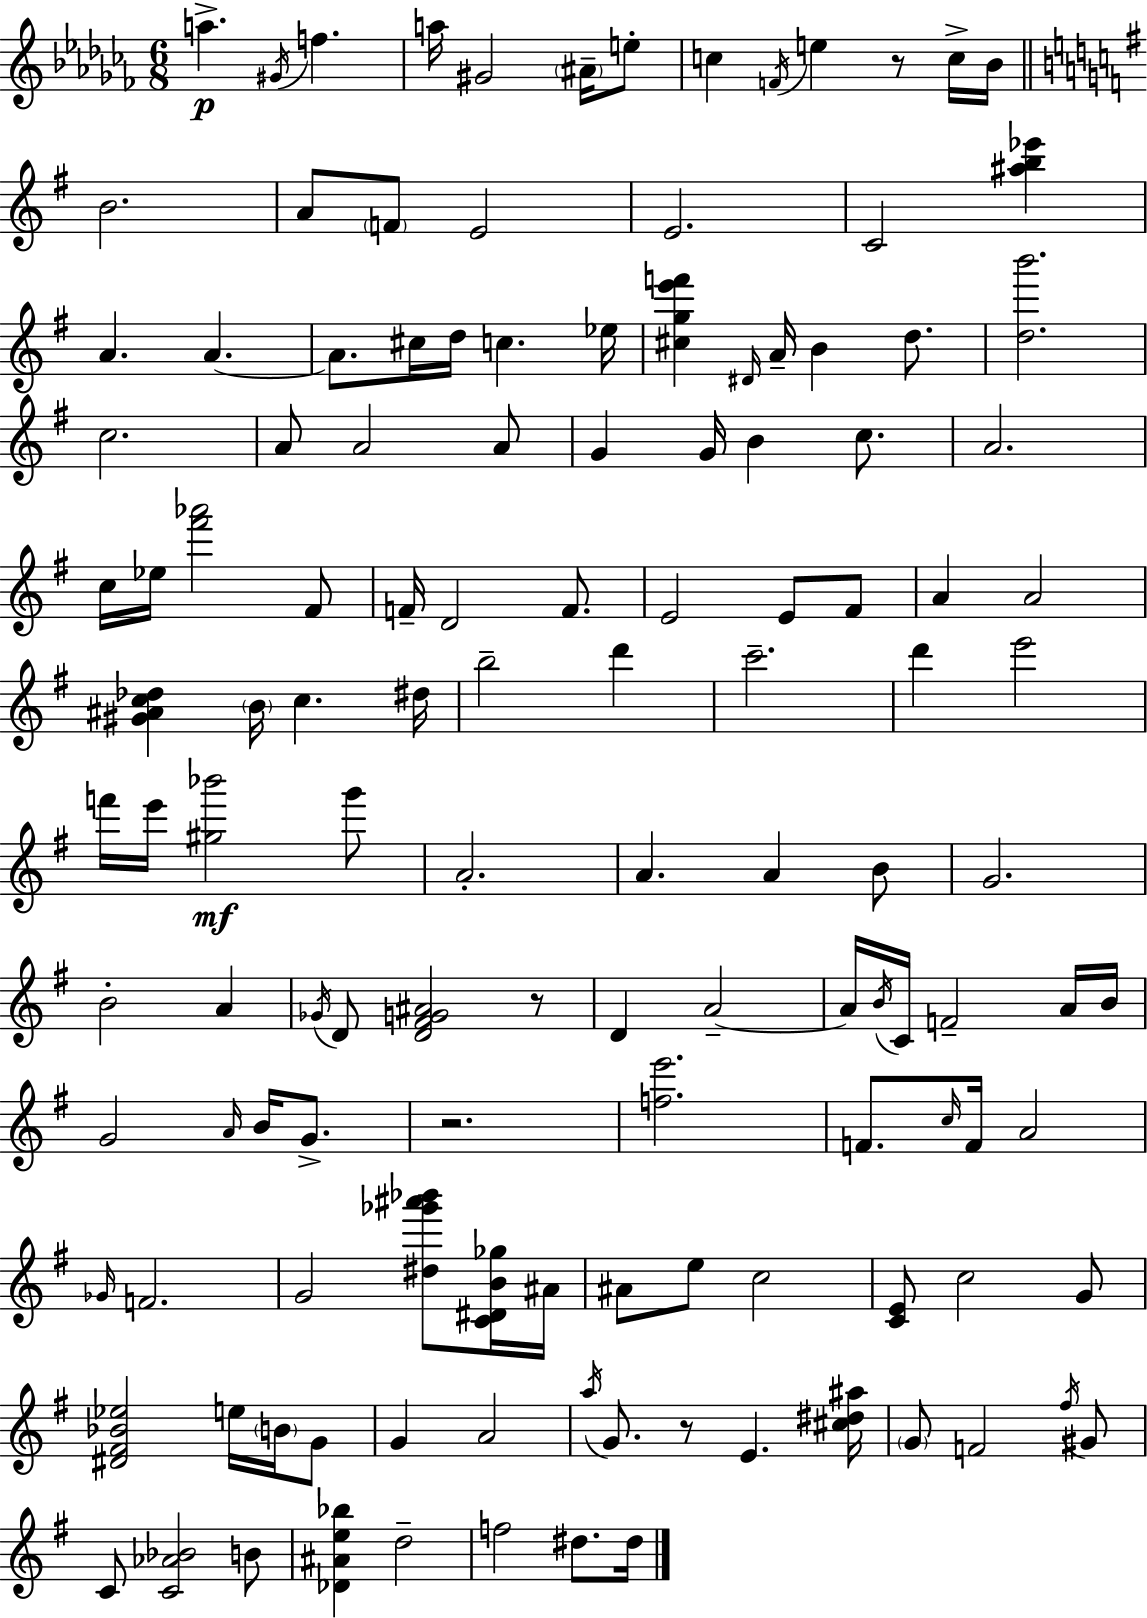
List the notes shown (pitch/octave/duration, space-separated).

A5/q. {G#4/s} F5/q. A5/s G#4/h A#4/s E5/e C5/q {F4/s} E5/q R/e C5/s Bb4/s B4/h. A4/e F4/e E4/h E4/h. C4/h [A#5,B5,Eb6]/q A4/q. A4/q. A4/e. C#5/s D5/s C5/q. Eb5/s [C#5,G5,E6,F6]/q {D#4/s} A4/s B4/q D5/e. [D5,B6]/h. C5/h. A4/e A4/h A4/e G4/q G4/s B4/q C5/e. A4/h. C5/s Eb5/s [F#6,Ab6]/h F#4/e F4/s D4/h F4/e. E4/h E4/e F#4/e A4/q A4/h [G#4,A#4,C5,Db5]/q B4/s C5/q. D#5/s B5/h D6/q C6/h. D6/q E6/h F6/s E6/s [G#5,Bb6]/h G6/e A4/h. A4/q. A4/q B4/e G4/h. B4/h A4/q {Gb4/s} D4/e [D4,F#4,G4,A#4]/h R/e D4/q A4/h A4/s {B4/s} C4/s F4/h A4/s B4/s G4/h {A4/s} B4/s G4/e. R/h. [F5,E6]/h. F4/e. {C5/s} F4/s A4/h {Gb4/s} F4/h. G4/h [D#5,Gb6,A#6,Bb6]/e [C4,D#4,B4,Gb5]/s A#4/s A#4/e E5/e C5/h [C4,E4]/e C5/h G4/e [D#4,F#4,Bb4,Eb5]/h E5/s B4/s G4/e G4/q A4/h {A5/s} G4/e. R/e E4/q. [C#5,D#5,A#5]/s G4/e F4/h {F#5/s} G#4/e C4/e [C4,Ab4,Bb4]/h B4/e [Db4,A#4,E5,Bb5]/q D5/h F5/h D#5/e. D#5/s